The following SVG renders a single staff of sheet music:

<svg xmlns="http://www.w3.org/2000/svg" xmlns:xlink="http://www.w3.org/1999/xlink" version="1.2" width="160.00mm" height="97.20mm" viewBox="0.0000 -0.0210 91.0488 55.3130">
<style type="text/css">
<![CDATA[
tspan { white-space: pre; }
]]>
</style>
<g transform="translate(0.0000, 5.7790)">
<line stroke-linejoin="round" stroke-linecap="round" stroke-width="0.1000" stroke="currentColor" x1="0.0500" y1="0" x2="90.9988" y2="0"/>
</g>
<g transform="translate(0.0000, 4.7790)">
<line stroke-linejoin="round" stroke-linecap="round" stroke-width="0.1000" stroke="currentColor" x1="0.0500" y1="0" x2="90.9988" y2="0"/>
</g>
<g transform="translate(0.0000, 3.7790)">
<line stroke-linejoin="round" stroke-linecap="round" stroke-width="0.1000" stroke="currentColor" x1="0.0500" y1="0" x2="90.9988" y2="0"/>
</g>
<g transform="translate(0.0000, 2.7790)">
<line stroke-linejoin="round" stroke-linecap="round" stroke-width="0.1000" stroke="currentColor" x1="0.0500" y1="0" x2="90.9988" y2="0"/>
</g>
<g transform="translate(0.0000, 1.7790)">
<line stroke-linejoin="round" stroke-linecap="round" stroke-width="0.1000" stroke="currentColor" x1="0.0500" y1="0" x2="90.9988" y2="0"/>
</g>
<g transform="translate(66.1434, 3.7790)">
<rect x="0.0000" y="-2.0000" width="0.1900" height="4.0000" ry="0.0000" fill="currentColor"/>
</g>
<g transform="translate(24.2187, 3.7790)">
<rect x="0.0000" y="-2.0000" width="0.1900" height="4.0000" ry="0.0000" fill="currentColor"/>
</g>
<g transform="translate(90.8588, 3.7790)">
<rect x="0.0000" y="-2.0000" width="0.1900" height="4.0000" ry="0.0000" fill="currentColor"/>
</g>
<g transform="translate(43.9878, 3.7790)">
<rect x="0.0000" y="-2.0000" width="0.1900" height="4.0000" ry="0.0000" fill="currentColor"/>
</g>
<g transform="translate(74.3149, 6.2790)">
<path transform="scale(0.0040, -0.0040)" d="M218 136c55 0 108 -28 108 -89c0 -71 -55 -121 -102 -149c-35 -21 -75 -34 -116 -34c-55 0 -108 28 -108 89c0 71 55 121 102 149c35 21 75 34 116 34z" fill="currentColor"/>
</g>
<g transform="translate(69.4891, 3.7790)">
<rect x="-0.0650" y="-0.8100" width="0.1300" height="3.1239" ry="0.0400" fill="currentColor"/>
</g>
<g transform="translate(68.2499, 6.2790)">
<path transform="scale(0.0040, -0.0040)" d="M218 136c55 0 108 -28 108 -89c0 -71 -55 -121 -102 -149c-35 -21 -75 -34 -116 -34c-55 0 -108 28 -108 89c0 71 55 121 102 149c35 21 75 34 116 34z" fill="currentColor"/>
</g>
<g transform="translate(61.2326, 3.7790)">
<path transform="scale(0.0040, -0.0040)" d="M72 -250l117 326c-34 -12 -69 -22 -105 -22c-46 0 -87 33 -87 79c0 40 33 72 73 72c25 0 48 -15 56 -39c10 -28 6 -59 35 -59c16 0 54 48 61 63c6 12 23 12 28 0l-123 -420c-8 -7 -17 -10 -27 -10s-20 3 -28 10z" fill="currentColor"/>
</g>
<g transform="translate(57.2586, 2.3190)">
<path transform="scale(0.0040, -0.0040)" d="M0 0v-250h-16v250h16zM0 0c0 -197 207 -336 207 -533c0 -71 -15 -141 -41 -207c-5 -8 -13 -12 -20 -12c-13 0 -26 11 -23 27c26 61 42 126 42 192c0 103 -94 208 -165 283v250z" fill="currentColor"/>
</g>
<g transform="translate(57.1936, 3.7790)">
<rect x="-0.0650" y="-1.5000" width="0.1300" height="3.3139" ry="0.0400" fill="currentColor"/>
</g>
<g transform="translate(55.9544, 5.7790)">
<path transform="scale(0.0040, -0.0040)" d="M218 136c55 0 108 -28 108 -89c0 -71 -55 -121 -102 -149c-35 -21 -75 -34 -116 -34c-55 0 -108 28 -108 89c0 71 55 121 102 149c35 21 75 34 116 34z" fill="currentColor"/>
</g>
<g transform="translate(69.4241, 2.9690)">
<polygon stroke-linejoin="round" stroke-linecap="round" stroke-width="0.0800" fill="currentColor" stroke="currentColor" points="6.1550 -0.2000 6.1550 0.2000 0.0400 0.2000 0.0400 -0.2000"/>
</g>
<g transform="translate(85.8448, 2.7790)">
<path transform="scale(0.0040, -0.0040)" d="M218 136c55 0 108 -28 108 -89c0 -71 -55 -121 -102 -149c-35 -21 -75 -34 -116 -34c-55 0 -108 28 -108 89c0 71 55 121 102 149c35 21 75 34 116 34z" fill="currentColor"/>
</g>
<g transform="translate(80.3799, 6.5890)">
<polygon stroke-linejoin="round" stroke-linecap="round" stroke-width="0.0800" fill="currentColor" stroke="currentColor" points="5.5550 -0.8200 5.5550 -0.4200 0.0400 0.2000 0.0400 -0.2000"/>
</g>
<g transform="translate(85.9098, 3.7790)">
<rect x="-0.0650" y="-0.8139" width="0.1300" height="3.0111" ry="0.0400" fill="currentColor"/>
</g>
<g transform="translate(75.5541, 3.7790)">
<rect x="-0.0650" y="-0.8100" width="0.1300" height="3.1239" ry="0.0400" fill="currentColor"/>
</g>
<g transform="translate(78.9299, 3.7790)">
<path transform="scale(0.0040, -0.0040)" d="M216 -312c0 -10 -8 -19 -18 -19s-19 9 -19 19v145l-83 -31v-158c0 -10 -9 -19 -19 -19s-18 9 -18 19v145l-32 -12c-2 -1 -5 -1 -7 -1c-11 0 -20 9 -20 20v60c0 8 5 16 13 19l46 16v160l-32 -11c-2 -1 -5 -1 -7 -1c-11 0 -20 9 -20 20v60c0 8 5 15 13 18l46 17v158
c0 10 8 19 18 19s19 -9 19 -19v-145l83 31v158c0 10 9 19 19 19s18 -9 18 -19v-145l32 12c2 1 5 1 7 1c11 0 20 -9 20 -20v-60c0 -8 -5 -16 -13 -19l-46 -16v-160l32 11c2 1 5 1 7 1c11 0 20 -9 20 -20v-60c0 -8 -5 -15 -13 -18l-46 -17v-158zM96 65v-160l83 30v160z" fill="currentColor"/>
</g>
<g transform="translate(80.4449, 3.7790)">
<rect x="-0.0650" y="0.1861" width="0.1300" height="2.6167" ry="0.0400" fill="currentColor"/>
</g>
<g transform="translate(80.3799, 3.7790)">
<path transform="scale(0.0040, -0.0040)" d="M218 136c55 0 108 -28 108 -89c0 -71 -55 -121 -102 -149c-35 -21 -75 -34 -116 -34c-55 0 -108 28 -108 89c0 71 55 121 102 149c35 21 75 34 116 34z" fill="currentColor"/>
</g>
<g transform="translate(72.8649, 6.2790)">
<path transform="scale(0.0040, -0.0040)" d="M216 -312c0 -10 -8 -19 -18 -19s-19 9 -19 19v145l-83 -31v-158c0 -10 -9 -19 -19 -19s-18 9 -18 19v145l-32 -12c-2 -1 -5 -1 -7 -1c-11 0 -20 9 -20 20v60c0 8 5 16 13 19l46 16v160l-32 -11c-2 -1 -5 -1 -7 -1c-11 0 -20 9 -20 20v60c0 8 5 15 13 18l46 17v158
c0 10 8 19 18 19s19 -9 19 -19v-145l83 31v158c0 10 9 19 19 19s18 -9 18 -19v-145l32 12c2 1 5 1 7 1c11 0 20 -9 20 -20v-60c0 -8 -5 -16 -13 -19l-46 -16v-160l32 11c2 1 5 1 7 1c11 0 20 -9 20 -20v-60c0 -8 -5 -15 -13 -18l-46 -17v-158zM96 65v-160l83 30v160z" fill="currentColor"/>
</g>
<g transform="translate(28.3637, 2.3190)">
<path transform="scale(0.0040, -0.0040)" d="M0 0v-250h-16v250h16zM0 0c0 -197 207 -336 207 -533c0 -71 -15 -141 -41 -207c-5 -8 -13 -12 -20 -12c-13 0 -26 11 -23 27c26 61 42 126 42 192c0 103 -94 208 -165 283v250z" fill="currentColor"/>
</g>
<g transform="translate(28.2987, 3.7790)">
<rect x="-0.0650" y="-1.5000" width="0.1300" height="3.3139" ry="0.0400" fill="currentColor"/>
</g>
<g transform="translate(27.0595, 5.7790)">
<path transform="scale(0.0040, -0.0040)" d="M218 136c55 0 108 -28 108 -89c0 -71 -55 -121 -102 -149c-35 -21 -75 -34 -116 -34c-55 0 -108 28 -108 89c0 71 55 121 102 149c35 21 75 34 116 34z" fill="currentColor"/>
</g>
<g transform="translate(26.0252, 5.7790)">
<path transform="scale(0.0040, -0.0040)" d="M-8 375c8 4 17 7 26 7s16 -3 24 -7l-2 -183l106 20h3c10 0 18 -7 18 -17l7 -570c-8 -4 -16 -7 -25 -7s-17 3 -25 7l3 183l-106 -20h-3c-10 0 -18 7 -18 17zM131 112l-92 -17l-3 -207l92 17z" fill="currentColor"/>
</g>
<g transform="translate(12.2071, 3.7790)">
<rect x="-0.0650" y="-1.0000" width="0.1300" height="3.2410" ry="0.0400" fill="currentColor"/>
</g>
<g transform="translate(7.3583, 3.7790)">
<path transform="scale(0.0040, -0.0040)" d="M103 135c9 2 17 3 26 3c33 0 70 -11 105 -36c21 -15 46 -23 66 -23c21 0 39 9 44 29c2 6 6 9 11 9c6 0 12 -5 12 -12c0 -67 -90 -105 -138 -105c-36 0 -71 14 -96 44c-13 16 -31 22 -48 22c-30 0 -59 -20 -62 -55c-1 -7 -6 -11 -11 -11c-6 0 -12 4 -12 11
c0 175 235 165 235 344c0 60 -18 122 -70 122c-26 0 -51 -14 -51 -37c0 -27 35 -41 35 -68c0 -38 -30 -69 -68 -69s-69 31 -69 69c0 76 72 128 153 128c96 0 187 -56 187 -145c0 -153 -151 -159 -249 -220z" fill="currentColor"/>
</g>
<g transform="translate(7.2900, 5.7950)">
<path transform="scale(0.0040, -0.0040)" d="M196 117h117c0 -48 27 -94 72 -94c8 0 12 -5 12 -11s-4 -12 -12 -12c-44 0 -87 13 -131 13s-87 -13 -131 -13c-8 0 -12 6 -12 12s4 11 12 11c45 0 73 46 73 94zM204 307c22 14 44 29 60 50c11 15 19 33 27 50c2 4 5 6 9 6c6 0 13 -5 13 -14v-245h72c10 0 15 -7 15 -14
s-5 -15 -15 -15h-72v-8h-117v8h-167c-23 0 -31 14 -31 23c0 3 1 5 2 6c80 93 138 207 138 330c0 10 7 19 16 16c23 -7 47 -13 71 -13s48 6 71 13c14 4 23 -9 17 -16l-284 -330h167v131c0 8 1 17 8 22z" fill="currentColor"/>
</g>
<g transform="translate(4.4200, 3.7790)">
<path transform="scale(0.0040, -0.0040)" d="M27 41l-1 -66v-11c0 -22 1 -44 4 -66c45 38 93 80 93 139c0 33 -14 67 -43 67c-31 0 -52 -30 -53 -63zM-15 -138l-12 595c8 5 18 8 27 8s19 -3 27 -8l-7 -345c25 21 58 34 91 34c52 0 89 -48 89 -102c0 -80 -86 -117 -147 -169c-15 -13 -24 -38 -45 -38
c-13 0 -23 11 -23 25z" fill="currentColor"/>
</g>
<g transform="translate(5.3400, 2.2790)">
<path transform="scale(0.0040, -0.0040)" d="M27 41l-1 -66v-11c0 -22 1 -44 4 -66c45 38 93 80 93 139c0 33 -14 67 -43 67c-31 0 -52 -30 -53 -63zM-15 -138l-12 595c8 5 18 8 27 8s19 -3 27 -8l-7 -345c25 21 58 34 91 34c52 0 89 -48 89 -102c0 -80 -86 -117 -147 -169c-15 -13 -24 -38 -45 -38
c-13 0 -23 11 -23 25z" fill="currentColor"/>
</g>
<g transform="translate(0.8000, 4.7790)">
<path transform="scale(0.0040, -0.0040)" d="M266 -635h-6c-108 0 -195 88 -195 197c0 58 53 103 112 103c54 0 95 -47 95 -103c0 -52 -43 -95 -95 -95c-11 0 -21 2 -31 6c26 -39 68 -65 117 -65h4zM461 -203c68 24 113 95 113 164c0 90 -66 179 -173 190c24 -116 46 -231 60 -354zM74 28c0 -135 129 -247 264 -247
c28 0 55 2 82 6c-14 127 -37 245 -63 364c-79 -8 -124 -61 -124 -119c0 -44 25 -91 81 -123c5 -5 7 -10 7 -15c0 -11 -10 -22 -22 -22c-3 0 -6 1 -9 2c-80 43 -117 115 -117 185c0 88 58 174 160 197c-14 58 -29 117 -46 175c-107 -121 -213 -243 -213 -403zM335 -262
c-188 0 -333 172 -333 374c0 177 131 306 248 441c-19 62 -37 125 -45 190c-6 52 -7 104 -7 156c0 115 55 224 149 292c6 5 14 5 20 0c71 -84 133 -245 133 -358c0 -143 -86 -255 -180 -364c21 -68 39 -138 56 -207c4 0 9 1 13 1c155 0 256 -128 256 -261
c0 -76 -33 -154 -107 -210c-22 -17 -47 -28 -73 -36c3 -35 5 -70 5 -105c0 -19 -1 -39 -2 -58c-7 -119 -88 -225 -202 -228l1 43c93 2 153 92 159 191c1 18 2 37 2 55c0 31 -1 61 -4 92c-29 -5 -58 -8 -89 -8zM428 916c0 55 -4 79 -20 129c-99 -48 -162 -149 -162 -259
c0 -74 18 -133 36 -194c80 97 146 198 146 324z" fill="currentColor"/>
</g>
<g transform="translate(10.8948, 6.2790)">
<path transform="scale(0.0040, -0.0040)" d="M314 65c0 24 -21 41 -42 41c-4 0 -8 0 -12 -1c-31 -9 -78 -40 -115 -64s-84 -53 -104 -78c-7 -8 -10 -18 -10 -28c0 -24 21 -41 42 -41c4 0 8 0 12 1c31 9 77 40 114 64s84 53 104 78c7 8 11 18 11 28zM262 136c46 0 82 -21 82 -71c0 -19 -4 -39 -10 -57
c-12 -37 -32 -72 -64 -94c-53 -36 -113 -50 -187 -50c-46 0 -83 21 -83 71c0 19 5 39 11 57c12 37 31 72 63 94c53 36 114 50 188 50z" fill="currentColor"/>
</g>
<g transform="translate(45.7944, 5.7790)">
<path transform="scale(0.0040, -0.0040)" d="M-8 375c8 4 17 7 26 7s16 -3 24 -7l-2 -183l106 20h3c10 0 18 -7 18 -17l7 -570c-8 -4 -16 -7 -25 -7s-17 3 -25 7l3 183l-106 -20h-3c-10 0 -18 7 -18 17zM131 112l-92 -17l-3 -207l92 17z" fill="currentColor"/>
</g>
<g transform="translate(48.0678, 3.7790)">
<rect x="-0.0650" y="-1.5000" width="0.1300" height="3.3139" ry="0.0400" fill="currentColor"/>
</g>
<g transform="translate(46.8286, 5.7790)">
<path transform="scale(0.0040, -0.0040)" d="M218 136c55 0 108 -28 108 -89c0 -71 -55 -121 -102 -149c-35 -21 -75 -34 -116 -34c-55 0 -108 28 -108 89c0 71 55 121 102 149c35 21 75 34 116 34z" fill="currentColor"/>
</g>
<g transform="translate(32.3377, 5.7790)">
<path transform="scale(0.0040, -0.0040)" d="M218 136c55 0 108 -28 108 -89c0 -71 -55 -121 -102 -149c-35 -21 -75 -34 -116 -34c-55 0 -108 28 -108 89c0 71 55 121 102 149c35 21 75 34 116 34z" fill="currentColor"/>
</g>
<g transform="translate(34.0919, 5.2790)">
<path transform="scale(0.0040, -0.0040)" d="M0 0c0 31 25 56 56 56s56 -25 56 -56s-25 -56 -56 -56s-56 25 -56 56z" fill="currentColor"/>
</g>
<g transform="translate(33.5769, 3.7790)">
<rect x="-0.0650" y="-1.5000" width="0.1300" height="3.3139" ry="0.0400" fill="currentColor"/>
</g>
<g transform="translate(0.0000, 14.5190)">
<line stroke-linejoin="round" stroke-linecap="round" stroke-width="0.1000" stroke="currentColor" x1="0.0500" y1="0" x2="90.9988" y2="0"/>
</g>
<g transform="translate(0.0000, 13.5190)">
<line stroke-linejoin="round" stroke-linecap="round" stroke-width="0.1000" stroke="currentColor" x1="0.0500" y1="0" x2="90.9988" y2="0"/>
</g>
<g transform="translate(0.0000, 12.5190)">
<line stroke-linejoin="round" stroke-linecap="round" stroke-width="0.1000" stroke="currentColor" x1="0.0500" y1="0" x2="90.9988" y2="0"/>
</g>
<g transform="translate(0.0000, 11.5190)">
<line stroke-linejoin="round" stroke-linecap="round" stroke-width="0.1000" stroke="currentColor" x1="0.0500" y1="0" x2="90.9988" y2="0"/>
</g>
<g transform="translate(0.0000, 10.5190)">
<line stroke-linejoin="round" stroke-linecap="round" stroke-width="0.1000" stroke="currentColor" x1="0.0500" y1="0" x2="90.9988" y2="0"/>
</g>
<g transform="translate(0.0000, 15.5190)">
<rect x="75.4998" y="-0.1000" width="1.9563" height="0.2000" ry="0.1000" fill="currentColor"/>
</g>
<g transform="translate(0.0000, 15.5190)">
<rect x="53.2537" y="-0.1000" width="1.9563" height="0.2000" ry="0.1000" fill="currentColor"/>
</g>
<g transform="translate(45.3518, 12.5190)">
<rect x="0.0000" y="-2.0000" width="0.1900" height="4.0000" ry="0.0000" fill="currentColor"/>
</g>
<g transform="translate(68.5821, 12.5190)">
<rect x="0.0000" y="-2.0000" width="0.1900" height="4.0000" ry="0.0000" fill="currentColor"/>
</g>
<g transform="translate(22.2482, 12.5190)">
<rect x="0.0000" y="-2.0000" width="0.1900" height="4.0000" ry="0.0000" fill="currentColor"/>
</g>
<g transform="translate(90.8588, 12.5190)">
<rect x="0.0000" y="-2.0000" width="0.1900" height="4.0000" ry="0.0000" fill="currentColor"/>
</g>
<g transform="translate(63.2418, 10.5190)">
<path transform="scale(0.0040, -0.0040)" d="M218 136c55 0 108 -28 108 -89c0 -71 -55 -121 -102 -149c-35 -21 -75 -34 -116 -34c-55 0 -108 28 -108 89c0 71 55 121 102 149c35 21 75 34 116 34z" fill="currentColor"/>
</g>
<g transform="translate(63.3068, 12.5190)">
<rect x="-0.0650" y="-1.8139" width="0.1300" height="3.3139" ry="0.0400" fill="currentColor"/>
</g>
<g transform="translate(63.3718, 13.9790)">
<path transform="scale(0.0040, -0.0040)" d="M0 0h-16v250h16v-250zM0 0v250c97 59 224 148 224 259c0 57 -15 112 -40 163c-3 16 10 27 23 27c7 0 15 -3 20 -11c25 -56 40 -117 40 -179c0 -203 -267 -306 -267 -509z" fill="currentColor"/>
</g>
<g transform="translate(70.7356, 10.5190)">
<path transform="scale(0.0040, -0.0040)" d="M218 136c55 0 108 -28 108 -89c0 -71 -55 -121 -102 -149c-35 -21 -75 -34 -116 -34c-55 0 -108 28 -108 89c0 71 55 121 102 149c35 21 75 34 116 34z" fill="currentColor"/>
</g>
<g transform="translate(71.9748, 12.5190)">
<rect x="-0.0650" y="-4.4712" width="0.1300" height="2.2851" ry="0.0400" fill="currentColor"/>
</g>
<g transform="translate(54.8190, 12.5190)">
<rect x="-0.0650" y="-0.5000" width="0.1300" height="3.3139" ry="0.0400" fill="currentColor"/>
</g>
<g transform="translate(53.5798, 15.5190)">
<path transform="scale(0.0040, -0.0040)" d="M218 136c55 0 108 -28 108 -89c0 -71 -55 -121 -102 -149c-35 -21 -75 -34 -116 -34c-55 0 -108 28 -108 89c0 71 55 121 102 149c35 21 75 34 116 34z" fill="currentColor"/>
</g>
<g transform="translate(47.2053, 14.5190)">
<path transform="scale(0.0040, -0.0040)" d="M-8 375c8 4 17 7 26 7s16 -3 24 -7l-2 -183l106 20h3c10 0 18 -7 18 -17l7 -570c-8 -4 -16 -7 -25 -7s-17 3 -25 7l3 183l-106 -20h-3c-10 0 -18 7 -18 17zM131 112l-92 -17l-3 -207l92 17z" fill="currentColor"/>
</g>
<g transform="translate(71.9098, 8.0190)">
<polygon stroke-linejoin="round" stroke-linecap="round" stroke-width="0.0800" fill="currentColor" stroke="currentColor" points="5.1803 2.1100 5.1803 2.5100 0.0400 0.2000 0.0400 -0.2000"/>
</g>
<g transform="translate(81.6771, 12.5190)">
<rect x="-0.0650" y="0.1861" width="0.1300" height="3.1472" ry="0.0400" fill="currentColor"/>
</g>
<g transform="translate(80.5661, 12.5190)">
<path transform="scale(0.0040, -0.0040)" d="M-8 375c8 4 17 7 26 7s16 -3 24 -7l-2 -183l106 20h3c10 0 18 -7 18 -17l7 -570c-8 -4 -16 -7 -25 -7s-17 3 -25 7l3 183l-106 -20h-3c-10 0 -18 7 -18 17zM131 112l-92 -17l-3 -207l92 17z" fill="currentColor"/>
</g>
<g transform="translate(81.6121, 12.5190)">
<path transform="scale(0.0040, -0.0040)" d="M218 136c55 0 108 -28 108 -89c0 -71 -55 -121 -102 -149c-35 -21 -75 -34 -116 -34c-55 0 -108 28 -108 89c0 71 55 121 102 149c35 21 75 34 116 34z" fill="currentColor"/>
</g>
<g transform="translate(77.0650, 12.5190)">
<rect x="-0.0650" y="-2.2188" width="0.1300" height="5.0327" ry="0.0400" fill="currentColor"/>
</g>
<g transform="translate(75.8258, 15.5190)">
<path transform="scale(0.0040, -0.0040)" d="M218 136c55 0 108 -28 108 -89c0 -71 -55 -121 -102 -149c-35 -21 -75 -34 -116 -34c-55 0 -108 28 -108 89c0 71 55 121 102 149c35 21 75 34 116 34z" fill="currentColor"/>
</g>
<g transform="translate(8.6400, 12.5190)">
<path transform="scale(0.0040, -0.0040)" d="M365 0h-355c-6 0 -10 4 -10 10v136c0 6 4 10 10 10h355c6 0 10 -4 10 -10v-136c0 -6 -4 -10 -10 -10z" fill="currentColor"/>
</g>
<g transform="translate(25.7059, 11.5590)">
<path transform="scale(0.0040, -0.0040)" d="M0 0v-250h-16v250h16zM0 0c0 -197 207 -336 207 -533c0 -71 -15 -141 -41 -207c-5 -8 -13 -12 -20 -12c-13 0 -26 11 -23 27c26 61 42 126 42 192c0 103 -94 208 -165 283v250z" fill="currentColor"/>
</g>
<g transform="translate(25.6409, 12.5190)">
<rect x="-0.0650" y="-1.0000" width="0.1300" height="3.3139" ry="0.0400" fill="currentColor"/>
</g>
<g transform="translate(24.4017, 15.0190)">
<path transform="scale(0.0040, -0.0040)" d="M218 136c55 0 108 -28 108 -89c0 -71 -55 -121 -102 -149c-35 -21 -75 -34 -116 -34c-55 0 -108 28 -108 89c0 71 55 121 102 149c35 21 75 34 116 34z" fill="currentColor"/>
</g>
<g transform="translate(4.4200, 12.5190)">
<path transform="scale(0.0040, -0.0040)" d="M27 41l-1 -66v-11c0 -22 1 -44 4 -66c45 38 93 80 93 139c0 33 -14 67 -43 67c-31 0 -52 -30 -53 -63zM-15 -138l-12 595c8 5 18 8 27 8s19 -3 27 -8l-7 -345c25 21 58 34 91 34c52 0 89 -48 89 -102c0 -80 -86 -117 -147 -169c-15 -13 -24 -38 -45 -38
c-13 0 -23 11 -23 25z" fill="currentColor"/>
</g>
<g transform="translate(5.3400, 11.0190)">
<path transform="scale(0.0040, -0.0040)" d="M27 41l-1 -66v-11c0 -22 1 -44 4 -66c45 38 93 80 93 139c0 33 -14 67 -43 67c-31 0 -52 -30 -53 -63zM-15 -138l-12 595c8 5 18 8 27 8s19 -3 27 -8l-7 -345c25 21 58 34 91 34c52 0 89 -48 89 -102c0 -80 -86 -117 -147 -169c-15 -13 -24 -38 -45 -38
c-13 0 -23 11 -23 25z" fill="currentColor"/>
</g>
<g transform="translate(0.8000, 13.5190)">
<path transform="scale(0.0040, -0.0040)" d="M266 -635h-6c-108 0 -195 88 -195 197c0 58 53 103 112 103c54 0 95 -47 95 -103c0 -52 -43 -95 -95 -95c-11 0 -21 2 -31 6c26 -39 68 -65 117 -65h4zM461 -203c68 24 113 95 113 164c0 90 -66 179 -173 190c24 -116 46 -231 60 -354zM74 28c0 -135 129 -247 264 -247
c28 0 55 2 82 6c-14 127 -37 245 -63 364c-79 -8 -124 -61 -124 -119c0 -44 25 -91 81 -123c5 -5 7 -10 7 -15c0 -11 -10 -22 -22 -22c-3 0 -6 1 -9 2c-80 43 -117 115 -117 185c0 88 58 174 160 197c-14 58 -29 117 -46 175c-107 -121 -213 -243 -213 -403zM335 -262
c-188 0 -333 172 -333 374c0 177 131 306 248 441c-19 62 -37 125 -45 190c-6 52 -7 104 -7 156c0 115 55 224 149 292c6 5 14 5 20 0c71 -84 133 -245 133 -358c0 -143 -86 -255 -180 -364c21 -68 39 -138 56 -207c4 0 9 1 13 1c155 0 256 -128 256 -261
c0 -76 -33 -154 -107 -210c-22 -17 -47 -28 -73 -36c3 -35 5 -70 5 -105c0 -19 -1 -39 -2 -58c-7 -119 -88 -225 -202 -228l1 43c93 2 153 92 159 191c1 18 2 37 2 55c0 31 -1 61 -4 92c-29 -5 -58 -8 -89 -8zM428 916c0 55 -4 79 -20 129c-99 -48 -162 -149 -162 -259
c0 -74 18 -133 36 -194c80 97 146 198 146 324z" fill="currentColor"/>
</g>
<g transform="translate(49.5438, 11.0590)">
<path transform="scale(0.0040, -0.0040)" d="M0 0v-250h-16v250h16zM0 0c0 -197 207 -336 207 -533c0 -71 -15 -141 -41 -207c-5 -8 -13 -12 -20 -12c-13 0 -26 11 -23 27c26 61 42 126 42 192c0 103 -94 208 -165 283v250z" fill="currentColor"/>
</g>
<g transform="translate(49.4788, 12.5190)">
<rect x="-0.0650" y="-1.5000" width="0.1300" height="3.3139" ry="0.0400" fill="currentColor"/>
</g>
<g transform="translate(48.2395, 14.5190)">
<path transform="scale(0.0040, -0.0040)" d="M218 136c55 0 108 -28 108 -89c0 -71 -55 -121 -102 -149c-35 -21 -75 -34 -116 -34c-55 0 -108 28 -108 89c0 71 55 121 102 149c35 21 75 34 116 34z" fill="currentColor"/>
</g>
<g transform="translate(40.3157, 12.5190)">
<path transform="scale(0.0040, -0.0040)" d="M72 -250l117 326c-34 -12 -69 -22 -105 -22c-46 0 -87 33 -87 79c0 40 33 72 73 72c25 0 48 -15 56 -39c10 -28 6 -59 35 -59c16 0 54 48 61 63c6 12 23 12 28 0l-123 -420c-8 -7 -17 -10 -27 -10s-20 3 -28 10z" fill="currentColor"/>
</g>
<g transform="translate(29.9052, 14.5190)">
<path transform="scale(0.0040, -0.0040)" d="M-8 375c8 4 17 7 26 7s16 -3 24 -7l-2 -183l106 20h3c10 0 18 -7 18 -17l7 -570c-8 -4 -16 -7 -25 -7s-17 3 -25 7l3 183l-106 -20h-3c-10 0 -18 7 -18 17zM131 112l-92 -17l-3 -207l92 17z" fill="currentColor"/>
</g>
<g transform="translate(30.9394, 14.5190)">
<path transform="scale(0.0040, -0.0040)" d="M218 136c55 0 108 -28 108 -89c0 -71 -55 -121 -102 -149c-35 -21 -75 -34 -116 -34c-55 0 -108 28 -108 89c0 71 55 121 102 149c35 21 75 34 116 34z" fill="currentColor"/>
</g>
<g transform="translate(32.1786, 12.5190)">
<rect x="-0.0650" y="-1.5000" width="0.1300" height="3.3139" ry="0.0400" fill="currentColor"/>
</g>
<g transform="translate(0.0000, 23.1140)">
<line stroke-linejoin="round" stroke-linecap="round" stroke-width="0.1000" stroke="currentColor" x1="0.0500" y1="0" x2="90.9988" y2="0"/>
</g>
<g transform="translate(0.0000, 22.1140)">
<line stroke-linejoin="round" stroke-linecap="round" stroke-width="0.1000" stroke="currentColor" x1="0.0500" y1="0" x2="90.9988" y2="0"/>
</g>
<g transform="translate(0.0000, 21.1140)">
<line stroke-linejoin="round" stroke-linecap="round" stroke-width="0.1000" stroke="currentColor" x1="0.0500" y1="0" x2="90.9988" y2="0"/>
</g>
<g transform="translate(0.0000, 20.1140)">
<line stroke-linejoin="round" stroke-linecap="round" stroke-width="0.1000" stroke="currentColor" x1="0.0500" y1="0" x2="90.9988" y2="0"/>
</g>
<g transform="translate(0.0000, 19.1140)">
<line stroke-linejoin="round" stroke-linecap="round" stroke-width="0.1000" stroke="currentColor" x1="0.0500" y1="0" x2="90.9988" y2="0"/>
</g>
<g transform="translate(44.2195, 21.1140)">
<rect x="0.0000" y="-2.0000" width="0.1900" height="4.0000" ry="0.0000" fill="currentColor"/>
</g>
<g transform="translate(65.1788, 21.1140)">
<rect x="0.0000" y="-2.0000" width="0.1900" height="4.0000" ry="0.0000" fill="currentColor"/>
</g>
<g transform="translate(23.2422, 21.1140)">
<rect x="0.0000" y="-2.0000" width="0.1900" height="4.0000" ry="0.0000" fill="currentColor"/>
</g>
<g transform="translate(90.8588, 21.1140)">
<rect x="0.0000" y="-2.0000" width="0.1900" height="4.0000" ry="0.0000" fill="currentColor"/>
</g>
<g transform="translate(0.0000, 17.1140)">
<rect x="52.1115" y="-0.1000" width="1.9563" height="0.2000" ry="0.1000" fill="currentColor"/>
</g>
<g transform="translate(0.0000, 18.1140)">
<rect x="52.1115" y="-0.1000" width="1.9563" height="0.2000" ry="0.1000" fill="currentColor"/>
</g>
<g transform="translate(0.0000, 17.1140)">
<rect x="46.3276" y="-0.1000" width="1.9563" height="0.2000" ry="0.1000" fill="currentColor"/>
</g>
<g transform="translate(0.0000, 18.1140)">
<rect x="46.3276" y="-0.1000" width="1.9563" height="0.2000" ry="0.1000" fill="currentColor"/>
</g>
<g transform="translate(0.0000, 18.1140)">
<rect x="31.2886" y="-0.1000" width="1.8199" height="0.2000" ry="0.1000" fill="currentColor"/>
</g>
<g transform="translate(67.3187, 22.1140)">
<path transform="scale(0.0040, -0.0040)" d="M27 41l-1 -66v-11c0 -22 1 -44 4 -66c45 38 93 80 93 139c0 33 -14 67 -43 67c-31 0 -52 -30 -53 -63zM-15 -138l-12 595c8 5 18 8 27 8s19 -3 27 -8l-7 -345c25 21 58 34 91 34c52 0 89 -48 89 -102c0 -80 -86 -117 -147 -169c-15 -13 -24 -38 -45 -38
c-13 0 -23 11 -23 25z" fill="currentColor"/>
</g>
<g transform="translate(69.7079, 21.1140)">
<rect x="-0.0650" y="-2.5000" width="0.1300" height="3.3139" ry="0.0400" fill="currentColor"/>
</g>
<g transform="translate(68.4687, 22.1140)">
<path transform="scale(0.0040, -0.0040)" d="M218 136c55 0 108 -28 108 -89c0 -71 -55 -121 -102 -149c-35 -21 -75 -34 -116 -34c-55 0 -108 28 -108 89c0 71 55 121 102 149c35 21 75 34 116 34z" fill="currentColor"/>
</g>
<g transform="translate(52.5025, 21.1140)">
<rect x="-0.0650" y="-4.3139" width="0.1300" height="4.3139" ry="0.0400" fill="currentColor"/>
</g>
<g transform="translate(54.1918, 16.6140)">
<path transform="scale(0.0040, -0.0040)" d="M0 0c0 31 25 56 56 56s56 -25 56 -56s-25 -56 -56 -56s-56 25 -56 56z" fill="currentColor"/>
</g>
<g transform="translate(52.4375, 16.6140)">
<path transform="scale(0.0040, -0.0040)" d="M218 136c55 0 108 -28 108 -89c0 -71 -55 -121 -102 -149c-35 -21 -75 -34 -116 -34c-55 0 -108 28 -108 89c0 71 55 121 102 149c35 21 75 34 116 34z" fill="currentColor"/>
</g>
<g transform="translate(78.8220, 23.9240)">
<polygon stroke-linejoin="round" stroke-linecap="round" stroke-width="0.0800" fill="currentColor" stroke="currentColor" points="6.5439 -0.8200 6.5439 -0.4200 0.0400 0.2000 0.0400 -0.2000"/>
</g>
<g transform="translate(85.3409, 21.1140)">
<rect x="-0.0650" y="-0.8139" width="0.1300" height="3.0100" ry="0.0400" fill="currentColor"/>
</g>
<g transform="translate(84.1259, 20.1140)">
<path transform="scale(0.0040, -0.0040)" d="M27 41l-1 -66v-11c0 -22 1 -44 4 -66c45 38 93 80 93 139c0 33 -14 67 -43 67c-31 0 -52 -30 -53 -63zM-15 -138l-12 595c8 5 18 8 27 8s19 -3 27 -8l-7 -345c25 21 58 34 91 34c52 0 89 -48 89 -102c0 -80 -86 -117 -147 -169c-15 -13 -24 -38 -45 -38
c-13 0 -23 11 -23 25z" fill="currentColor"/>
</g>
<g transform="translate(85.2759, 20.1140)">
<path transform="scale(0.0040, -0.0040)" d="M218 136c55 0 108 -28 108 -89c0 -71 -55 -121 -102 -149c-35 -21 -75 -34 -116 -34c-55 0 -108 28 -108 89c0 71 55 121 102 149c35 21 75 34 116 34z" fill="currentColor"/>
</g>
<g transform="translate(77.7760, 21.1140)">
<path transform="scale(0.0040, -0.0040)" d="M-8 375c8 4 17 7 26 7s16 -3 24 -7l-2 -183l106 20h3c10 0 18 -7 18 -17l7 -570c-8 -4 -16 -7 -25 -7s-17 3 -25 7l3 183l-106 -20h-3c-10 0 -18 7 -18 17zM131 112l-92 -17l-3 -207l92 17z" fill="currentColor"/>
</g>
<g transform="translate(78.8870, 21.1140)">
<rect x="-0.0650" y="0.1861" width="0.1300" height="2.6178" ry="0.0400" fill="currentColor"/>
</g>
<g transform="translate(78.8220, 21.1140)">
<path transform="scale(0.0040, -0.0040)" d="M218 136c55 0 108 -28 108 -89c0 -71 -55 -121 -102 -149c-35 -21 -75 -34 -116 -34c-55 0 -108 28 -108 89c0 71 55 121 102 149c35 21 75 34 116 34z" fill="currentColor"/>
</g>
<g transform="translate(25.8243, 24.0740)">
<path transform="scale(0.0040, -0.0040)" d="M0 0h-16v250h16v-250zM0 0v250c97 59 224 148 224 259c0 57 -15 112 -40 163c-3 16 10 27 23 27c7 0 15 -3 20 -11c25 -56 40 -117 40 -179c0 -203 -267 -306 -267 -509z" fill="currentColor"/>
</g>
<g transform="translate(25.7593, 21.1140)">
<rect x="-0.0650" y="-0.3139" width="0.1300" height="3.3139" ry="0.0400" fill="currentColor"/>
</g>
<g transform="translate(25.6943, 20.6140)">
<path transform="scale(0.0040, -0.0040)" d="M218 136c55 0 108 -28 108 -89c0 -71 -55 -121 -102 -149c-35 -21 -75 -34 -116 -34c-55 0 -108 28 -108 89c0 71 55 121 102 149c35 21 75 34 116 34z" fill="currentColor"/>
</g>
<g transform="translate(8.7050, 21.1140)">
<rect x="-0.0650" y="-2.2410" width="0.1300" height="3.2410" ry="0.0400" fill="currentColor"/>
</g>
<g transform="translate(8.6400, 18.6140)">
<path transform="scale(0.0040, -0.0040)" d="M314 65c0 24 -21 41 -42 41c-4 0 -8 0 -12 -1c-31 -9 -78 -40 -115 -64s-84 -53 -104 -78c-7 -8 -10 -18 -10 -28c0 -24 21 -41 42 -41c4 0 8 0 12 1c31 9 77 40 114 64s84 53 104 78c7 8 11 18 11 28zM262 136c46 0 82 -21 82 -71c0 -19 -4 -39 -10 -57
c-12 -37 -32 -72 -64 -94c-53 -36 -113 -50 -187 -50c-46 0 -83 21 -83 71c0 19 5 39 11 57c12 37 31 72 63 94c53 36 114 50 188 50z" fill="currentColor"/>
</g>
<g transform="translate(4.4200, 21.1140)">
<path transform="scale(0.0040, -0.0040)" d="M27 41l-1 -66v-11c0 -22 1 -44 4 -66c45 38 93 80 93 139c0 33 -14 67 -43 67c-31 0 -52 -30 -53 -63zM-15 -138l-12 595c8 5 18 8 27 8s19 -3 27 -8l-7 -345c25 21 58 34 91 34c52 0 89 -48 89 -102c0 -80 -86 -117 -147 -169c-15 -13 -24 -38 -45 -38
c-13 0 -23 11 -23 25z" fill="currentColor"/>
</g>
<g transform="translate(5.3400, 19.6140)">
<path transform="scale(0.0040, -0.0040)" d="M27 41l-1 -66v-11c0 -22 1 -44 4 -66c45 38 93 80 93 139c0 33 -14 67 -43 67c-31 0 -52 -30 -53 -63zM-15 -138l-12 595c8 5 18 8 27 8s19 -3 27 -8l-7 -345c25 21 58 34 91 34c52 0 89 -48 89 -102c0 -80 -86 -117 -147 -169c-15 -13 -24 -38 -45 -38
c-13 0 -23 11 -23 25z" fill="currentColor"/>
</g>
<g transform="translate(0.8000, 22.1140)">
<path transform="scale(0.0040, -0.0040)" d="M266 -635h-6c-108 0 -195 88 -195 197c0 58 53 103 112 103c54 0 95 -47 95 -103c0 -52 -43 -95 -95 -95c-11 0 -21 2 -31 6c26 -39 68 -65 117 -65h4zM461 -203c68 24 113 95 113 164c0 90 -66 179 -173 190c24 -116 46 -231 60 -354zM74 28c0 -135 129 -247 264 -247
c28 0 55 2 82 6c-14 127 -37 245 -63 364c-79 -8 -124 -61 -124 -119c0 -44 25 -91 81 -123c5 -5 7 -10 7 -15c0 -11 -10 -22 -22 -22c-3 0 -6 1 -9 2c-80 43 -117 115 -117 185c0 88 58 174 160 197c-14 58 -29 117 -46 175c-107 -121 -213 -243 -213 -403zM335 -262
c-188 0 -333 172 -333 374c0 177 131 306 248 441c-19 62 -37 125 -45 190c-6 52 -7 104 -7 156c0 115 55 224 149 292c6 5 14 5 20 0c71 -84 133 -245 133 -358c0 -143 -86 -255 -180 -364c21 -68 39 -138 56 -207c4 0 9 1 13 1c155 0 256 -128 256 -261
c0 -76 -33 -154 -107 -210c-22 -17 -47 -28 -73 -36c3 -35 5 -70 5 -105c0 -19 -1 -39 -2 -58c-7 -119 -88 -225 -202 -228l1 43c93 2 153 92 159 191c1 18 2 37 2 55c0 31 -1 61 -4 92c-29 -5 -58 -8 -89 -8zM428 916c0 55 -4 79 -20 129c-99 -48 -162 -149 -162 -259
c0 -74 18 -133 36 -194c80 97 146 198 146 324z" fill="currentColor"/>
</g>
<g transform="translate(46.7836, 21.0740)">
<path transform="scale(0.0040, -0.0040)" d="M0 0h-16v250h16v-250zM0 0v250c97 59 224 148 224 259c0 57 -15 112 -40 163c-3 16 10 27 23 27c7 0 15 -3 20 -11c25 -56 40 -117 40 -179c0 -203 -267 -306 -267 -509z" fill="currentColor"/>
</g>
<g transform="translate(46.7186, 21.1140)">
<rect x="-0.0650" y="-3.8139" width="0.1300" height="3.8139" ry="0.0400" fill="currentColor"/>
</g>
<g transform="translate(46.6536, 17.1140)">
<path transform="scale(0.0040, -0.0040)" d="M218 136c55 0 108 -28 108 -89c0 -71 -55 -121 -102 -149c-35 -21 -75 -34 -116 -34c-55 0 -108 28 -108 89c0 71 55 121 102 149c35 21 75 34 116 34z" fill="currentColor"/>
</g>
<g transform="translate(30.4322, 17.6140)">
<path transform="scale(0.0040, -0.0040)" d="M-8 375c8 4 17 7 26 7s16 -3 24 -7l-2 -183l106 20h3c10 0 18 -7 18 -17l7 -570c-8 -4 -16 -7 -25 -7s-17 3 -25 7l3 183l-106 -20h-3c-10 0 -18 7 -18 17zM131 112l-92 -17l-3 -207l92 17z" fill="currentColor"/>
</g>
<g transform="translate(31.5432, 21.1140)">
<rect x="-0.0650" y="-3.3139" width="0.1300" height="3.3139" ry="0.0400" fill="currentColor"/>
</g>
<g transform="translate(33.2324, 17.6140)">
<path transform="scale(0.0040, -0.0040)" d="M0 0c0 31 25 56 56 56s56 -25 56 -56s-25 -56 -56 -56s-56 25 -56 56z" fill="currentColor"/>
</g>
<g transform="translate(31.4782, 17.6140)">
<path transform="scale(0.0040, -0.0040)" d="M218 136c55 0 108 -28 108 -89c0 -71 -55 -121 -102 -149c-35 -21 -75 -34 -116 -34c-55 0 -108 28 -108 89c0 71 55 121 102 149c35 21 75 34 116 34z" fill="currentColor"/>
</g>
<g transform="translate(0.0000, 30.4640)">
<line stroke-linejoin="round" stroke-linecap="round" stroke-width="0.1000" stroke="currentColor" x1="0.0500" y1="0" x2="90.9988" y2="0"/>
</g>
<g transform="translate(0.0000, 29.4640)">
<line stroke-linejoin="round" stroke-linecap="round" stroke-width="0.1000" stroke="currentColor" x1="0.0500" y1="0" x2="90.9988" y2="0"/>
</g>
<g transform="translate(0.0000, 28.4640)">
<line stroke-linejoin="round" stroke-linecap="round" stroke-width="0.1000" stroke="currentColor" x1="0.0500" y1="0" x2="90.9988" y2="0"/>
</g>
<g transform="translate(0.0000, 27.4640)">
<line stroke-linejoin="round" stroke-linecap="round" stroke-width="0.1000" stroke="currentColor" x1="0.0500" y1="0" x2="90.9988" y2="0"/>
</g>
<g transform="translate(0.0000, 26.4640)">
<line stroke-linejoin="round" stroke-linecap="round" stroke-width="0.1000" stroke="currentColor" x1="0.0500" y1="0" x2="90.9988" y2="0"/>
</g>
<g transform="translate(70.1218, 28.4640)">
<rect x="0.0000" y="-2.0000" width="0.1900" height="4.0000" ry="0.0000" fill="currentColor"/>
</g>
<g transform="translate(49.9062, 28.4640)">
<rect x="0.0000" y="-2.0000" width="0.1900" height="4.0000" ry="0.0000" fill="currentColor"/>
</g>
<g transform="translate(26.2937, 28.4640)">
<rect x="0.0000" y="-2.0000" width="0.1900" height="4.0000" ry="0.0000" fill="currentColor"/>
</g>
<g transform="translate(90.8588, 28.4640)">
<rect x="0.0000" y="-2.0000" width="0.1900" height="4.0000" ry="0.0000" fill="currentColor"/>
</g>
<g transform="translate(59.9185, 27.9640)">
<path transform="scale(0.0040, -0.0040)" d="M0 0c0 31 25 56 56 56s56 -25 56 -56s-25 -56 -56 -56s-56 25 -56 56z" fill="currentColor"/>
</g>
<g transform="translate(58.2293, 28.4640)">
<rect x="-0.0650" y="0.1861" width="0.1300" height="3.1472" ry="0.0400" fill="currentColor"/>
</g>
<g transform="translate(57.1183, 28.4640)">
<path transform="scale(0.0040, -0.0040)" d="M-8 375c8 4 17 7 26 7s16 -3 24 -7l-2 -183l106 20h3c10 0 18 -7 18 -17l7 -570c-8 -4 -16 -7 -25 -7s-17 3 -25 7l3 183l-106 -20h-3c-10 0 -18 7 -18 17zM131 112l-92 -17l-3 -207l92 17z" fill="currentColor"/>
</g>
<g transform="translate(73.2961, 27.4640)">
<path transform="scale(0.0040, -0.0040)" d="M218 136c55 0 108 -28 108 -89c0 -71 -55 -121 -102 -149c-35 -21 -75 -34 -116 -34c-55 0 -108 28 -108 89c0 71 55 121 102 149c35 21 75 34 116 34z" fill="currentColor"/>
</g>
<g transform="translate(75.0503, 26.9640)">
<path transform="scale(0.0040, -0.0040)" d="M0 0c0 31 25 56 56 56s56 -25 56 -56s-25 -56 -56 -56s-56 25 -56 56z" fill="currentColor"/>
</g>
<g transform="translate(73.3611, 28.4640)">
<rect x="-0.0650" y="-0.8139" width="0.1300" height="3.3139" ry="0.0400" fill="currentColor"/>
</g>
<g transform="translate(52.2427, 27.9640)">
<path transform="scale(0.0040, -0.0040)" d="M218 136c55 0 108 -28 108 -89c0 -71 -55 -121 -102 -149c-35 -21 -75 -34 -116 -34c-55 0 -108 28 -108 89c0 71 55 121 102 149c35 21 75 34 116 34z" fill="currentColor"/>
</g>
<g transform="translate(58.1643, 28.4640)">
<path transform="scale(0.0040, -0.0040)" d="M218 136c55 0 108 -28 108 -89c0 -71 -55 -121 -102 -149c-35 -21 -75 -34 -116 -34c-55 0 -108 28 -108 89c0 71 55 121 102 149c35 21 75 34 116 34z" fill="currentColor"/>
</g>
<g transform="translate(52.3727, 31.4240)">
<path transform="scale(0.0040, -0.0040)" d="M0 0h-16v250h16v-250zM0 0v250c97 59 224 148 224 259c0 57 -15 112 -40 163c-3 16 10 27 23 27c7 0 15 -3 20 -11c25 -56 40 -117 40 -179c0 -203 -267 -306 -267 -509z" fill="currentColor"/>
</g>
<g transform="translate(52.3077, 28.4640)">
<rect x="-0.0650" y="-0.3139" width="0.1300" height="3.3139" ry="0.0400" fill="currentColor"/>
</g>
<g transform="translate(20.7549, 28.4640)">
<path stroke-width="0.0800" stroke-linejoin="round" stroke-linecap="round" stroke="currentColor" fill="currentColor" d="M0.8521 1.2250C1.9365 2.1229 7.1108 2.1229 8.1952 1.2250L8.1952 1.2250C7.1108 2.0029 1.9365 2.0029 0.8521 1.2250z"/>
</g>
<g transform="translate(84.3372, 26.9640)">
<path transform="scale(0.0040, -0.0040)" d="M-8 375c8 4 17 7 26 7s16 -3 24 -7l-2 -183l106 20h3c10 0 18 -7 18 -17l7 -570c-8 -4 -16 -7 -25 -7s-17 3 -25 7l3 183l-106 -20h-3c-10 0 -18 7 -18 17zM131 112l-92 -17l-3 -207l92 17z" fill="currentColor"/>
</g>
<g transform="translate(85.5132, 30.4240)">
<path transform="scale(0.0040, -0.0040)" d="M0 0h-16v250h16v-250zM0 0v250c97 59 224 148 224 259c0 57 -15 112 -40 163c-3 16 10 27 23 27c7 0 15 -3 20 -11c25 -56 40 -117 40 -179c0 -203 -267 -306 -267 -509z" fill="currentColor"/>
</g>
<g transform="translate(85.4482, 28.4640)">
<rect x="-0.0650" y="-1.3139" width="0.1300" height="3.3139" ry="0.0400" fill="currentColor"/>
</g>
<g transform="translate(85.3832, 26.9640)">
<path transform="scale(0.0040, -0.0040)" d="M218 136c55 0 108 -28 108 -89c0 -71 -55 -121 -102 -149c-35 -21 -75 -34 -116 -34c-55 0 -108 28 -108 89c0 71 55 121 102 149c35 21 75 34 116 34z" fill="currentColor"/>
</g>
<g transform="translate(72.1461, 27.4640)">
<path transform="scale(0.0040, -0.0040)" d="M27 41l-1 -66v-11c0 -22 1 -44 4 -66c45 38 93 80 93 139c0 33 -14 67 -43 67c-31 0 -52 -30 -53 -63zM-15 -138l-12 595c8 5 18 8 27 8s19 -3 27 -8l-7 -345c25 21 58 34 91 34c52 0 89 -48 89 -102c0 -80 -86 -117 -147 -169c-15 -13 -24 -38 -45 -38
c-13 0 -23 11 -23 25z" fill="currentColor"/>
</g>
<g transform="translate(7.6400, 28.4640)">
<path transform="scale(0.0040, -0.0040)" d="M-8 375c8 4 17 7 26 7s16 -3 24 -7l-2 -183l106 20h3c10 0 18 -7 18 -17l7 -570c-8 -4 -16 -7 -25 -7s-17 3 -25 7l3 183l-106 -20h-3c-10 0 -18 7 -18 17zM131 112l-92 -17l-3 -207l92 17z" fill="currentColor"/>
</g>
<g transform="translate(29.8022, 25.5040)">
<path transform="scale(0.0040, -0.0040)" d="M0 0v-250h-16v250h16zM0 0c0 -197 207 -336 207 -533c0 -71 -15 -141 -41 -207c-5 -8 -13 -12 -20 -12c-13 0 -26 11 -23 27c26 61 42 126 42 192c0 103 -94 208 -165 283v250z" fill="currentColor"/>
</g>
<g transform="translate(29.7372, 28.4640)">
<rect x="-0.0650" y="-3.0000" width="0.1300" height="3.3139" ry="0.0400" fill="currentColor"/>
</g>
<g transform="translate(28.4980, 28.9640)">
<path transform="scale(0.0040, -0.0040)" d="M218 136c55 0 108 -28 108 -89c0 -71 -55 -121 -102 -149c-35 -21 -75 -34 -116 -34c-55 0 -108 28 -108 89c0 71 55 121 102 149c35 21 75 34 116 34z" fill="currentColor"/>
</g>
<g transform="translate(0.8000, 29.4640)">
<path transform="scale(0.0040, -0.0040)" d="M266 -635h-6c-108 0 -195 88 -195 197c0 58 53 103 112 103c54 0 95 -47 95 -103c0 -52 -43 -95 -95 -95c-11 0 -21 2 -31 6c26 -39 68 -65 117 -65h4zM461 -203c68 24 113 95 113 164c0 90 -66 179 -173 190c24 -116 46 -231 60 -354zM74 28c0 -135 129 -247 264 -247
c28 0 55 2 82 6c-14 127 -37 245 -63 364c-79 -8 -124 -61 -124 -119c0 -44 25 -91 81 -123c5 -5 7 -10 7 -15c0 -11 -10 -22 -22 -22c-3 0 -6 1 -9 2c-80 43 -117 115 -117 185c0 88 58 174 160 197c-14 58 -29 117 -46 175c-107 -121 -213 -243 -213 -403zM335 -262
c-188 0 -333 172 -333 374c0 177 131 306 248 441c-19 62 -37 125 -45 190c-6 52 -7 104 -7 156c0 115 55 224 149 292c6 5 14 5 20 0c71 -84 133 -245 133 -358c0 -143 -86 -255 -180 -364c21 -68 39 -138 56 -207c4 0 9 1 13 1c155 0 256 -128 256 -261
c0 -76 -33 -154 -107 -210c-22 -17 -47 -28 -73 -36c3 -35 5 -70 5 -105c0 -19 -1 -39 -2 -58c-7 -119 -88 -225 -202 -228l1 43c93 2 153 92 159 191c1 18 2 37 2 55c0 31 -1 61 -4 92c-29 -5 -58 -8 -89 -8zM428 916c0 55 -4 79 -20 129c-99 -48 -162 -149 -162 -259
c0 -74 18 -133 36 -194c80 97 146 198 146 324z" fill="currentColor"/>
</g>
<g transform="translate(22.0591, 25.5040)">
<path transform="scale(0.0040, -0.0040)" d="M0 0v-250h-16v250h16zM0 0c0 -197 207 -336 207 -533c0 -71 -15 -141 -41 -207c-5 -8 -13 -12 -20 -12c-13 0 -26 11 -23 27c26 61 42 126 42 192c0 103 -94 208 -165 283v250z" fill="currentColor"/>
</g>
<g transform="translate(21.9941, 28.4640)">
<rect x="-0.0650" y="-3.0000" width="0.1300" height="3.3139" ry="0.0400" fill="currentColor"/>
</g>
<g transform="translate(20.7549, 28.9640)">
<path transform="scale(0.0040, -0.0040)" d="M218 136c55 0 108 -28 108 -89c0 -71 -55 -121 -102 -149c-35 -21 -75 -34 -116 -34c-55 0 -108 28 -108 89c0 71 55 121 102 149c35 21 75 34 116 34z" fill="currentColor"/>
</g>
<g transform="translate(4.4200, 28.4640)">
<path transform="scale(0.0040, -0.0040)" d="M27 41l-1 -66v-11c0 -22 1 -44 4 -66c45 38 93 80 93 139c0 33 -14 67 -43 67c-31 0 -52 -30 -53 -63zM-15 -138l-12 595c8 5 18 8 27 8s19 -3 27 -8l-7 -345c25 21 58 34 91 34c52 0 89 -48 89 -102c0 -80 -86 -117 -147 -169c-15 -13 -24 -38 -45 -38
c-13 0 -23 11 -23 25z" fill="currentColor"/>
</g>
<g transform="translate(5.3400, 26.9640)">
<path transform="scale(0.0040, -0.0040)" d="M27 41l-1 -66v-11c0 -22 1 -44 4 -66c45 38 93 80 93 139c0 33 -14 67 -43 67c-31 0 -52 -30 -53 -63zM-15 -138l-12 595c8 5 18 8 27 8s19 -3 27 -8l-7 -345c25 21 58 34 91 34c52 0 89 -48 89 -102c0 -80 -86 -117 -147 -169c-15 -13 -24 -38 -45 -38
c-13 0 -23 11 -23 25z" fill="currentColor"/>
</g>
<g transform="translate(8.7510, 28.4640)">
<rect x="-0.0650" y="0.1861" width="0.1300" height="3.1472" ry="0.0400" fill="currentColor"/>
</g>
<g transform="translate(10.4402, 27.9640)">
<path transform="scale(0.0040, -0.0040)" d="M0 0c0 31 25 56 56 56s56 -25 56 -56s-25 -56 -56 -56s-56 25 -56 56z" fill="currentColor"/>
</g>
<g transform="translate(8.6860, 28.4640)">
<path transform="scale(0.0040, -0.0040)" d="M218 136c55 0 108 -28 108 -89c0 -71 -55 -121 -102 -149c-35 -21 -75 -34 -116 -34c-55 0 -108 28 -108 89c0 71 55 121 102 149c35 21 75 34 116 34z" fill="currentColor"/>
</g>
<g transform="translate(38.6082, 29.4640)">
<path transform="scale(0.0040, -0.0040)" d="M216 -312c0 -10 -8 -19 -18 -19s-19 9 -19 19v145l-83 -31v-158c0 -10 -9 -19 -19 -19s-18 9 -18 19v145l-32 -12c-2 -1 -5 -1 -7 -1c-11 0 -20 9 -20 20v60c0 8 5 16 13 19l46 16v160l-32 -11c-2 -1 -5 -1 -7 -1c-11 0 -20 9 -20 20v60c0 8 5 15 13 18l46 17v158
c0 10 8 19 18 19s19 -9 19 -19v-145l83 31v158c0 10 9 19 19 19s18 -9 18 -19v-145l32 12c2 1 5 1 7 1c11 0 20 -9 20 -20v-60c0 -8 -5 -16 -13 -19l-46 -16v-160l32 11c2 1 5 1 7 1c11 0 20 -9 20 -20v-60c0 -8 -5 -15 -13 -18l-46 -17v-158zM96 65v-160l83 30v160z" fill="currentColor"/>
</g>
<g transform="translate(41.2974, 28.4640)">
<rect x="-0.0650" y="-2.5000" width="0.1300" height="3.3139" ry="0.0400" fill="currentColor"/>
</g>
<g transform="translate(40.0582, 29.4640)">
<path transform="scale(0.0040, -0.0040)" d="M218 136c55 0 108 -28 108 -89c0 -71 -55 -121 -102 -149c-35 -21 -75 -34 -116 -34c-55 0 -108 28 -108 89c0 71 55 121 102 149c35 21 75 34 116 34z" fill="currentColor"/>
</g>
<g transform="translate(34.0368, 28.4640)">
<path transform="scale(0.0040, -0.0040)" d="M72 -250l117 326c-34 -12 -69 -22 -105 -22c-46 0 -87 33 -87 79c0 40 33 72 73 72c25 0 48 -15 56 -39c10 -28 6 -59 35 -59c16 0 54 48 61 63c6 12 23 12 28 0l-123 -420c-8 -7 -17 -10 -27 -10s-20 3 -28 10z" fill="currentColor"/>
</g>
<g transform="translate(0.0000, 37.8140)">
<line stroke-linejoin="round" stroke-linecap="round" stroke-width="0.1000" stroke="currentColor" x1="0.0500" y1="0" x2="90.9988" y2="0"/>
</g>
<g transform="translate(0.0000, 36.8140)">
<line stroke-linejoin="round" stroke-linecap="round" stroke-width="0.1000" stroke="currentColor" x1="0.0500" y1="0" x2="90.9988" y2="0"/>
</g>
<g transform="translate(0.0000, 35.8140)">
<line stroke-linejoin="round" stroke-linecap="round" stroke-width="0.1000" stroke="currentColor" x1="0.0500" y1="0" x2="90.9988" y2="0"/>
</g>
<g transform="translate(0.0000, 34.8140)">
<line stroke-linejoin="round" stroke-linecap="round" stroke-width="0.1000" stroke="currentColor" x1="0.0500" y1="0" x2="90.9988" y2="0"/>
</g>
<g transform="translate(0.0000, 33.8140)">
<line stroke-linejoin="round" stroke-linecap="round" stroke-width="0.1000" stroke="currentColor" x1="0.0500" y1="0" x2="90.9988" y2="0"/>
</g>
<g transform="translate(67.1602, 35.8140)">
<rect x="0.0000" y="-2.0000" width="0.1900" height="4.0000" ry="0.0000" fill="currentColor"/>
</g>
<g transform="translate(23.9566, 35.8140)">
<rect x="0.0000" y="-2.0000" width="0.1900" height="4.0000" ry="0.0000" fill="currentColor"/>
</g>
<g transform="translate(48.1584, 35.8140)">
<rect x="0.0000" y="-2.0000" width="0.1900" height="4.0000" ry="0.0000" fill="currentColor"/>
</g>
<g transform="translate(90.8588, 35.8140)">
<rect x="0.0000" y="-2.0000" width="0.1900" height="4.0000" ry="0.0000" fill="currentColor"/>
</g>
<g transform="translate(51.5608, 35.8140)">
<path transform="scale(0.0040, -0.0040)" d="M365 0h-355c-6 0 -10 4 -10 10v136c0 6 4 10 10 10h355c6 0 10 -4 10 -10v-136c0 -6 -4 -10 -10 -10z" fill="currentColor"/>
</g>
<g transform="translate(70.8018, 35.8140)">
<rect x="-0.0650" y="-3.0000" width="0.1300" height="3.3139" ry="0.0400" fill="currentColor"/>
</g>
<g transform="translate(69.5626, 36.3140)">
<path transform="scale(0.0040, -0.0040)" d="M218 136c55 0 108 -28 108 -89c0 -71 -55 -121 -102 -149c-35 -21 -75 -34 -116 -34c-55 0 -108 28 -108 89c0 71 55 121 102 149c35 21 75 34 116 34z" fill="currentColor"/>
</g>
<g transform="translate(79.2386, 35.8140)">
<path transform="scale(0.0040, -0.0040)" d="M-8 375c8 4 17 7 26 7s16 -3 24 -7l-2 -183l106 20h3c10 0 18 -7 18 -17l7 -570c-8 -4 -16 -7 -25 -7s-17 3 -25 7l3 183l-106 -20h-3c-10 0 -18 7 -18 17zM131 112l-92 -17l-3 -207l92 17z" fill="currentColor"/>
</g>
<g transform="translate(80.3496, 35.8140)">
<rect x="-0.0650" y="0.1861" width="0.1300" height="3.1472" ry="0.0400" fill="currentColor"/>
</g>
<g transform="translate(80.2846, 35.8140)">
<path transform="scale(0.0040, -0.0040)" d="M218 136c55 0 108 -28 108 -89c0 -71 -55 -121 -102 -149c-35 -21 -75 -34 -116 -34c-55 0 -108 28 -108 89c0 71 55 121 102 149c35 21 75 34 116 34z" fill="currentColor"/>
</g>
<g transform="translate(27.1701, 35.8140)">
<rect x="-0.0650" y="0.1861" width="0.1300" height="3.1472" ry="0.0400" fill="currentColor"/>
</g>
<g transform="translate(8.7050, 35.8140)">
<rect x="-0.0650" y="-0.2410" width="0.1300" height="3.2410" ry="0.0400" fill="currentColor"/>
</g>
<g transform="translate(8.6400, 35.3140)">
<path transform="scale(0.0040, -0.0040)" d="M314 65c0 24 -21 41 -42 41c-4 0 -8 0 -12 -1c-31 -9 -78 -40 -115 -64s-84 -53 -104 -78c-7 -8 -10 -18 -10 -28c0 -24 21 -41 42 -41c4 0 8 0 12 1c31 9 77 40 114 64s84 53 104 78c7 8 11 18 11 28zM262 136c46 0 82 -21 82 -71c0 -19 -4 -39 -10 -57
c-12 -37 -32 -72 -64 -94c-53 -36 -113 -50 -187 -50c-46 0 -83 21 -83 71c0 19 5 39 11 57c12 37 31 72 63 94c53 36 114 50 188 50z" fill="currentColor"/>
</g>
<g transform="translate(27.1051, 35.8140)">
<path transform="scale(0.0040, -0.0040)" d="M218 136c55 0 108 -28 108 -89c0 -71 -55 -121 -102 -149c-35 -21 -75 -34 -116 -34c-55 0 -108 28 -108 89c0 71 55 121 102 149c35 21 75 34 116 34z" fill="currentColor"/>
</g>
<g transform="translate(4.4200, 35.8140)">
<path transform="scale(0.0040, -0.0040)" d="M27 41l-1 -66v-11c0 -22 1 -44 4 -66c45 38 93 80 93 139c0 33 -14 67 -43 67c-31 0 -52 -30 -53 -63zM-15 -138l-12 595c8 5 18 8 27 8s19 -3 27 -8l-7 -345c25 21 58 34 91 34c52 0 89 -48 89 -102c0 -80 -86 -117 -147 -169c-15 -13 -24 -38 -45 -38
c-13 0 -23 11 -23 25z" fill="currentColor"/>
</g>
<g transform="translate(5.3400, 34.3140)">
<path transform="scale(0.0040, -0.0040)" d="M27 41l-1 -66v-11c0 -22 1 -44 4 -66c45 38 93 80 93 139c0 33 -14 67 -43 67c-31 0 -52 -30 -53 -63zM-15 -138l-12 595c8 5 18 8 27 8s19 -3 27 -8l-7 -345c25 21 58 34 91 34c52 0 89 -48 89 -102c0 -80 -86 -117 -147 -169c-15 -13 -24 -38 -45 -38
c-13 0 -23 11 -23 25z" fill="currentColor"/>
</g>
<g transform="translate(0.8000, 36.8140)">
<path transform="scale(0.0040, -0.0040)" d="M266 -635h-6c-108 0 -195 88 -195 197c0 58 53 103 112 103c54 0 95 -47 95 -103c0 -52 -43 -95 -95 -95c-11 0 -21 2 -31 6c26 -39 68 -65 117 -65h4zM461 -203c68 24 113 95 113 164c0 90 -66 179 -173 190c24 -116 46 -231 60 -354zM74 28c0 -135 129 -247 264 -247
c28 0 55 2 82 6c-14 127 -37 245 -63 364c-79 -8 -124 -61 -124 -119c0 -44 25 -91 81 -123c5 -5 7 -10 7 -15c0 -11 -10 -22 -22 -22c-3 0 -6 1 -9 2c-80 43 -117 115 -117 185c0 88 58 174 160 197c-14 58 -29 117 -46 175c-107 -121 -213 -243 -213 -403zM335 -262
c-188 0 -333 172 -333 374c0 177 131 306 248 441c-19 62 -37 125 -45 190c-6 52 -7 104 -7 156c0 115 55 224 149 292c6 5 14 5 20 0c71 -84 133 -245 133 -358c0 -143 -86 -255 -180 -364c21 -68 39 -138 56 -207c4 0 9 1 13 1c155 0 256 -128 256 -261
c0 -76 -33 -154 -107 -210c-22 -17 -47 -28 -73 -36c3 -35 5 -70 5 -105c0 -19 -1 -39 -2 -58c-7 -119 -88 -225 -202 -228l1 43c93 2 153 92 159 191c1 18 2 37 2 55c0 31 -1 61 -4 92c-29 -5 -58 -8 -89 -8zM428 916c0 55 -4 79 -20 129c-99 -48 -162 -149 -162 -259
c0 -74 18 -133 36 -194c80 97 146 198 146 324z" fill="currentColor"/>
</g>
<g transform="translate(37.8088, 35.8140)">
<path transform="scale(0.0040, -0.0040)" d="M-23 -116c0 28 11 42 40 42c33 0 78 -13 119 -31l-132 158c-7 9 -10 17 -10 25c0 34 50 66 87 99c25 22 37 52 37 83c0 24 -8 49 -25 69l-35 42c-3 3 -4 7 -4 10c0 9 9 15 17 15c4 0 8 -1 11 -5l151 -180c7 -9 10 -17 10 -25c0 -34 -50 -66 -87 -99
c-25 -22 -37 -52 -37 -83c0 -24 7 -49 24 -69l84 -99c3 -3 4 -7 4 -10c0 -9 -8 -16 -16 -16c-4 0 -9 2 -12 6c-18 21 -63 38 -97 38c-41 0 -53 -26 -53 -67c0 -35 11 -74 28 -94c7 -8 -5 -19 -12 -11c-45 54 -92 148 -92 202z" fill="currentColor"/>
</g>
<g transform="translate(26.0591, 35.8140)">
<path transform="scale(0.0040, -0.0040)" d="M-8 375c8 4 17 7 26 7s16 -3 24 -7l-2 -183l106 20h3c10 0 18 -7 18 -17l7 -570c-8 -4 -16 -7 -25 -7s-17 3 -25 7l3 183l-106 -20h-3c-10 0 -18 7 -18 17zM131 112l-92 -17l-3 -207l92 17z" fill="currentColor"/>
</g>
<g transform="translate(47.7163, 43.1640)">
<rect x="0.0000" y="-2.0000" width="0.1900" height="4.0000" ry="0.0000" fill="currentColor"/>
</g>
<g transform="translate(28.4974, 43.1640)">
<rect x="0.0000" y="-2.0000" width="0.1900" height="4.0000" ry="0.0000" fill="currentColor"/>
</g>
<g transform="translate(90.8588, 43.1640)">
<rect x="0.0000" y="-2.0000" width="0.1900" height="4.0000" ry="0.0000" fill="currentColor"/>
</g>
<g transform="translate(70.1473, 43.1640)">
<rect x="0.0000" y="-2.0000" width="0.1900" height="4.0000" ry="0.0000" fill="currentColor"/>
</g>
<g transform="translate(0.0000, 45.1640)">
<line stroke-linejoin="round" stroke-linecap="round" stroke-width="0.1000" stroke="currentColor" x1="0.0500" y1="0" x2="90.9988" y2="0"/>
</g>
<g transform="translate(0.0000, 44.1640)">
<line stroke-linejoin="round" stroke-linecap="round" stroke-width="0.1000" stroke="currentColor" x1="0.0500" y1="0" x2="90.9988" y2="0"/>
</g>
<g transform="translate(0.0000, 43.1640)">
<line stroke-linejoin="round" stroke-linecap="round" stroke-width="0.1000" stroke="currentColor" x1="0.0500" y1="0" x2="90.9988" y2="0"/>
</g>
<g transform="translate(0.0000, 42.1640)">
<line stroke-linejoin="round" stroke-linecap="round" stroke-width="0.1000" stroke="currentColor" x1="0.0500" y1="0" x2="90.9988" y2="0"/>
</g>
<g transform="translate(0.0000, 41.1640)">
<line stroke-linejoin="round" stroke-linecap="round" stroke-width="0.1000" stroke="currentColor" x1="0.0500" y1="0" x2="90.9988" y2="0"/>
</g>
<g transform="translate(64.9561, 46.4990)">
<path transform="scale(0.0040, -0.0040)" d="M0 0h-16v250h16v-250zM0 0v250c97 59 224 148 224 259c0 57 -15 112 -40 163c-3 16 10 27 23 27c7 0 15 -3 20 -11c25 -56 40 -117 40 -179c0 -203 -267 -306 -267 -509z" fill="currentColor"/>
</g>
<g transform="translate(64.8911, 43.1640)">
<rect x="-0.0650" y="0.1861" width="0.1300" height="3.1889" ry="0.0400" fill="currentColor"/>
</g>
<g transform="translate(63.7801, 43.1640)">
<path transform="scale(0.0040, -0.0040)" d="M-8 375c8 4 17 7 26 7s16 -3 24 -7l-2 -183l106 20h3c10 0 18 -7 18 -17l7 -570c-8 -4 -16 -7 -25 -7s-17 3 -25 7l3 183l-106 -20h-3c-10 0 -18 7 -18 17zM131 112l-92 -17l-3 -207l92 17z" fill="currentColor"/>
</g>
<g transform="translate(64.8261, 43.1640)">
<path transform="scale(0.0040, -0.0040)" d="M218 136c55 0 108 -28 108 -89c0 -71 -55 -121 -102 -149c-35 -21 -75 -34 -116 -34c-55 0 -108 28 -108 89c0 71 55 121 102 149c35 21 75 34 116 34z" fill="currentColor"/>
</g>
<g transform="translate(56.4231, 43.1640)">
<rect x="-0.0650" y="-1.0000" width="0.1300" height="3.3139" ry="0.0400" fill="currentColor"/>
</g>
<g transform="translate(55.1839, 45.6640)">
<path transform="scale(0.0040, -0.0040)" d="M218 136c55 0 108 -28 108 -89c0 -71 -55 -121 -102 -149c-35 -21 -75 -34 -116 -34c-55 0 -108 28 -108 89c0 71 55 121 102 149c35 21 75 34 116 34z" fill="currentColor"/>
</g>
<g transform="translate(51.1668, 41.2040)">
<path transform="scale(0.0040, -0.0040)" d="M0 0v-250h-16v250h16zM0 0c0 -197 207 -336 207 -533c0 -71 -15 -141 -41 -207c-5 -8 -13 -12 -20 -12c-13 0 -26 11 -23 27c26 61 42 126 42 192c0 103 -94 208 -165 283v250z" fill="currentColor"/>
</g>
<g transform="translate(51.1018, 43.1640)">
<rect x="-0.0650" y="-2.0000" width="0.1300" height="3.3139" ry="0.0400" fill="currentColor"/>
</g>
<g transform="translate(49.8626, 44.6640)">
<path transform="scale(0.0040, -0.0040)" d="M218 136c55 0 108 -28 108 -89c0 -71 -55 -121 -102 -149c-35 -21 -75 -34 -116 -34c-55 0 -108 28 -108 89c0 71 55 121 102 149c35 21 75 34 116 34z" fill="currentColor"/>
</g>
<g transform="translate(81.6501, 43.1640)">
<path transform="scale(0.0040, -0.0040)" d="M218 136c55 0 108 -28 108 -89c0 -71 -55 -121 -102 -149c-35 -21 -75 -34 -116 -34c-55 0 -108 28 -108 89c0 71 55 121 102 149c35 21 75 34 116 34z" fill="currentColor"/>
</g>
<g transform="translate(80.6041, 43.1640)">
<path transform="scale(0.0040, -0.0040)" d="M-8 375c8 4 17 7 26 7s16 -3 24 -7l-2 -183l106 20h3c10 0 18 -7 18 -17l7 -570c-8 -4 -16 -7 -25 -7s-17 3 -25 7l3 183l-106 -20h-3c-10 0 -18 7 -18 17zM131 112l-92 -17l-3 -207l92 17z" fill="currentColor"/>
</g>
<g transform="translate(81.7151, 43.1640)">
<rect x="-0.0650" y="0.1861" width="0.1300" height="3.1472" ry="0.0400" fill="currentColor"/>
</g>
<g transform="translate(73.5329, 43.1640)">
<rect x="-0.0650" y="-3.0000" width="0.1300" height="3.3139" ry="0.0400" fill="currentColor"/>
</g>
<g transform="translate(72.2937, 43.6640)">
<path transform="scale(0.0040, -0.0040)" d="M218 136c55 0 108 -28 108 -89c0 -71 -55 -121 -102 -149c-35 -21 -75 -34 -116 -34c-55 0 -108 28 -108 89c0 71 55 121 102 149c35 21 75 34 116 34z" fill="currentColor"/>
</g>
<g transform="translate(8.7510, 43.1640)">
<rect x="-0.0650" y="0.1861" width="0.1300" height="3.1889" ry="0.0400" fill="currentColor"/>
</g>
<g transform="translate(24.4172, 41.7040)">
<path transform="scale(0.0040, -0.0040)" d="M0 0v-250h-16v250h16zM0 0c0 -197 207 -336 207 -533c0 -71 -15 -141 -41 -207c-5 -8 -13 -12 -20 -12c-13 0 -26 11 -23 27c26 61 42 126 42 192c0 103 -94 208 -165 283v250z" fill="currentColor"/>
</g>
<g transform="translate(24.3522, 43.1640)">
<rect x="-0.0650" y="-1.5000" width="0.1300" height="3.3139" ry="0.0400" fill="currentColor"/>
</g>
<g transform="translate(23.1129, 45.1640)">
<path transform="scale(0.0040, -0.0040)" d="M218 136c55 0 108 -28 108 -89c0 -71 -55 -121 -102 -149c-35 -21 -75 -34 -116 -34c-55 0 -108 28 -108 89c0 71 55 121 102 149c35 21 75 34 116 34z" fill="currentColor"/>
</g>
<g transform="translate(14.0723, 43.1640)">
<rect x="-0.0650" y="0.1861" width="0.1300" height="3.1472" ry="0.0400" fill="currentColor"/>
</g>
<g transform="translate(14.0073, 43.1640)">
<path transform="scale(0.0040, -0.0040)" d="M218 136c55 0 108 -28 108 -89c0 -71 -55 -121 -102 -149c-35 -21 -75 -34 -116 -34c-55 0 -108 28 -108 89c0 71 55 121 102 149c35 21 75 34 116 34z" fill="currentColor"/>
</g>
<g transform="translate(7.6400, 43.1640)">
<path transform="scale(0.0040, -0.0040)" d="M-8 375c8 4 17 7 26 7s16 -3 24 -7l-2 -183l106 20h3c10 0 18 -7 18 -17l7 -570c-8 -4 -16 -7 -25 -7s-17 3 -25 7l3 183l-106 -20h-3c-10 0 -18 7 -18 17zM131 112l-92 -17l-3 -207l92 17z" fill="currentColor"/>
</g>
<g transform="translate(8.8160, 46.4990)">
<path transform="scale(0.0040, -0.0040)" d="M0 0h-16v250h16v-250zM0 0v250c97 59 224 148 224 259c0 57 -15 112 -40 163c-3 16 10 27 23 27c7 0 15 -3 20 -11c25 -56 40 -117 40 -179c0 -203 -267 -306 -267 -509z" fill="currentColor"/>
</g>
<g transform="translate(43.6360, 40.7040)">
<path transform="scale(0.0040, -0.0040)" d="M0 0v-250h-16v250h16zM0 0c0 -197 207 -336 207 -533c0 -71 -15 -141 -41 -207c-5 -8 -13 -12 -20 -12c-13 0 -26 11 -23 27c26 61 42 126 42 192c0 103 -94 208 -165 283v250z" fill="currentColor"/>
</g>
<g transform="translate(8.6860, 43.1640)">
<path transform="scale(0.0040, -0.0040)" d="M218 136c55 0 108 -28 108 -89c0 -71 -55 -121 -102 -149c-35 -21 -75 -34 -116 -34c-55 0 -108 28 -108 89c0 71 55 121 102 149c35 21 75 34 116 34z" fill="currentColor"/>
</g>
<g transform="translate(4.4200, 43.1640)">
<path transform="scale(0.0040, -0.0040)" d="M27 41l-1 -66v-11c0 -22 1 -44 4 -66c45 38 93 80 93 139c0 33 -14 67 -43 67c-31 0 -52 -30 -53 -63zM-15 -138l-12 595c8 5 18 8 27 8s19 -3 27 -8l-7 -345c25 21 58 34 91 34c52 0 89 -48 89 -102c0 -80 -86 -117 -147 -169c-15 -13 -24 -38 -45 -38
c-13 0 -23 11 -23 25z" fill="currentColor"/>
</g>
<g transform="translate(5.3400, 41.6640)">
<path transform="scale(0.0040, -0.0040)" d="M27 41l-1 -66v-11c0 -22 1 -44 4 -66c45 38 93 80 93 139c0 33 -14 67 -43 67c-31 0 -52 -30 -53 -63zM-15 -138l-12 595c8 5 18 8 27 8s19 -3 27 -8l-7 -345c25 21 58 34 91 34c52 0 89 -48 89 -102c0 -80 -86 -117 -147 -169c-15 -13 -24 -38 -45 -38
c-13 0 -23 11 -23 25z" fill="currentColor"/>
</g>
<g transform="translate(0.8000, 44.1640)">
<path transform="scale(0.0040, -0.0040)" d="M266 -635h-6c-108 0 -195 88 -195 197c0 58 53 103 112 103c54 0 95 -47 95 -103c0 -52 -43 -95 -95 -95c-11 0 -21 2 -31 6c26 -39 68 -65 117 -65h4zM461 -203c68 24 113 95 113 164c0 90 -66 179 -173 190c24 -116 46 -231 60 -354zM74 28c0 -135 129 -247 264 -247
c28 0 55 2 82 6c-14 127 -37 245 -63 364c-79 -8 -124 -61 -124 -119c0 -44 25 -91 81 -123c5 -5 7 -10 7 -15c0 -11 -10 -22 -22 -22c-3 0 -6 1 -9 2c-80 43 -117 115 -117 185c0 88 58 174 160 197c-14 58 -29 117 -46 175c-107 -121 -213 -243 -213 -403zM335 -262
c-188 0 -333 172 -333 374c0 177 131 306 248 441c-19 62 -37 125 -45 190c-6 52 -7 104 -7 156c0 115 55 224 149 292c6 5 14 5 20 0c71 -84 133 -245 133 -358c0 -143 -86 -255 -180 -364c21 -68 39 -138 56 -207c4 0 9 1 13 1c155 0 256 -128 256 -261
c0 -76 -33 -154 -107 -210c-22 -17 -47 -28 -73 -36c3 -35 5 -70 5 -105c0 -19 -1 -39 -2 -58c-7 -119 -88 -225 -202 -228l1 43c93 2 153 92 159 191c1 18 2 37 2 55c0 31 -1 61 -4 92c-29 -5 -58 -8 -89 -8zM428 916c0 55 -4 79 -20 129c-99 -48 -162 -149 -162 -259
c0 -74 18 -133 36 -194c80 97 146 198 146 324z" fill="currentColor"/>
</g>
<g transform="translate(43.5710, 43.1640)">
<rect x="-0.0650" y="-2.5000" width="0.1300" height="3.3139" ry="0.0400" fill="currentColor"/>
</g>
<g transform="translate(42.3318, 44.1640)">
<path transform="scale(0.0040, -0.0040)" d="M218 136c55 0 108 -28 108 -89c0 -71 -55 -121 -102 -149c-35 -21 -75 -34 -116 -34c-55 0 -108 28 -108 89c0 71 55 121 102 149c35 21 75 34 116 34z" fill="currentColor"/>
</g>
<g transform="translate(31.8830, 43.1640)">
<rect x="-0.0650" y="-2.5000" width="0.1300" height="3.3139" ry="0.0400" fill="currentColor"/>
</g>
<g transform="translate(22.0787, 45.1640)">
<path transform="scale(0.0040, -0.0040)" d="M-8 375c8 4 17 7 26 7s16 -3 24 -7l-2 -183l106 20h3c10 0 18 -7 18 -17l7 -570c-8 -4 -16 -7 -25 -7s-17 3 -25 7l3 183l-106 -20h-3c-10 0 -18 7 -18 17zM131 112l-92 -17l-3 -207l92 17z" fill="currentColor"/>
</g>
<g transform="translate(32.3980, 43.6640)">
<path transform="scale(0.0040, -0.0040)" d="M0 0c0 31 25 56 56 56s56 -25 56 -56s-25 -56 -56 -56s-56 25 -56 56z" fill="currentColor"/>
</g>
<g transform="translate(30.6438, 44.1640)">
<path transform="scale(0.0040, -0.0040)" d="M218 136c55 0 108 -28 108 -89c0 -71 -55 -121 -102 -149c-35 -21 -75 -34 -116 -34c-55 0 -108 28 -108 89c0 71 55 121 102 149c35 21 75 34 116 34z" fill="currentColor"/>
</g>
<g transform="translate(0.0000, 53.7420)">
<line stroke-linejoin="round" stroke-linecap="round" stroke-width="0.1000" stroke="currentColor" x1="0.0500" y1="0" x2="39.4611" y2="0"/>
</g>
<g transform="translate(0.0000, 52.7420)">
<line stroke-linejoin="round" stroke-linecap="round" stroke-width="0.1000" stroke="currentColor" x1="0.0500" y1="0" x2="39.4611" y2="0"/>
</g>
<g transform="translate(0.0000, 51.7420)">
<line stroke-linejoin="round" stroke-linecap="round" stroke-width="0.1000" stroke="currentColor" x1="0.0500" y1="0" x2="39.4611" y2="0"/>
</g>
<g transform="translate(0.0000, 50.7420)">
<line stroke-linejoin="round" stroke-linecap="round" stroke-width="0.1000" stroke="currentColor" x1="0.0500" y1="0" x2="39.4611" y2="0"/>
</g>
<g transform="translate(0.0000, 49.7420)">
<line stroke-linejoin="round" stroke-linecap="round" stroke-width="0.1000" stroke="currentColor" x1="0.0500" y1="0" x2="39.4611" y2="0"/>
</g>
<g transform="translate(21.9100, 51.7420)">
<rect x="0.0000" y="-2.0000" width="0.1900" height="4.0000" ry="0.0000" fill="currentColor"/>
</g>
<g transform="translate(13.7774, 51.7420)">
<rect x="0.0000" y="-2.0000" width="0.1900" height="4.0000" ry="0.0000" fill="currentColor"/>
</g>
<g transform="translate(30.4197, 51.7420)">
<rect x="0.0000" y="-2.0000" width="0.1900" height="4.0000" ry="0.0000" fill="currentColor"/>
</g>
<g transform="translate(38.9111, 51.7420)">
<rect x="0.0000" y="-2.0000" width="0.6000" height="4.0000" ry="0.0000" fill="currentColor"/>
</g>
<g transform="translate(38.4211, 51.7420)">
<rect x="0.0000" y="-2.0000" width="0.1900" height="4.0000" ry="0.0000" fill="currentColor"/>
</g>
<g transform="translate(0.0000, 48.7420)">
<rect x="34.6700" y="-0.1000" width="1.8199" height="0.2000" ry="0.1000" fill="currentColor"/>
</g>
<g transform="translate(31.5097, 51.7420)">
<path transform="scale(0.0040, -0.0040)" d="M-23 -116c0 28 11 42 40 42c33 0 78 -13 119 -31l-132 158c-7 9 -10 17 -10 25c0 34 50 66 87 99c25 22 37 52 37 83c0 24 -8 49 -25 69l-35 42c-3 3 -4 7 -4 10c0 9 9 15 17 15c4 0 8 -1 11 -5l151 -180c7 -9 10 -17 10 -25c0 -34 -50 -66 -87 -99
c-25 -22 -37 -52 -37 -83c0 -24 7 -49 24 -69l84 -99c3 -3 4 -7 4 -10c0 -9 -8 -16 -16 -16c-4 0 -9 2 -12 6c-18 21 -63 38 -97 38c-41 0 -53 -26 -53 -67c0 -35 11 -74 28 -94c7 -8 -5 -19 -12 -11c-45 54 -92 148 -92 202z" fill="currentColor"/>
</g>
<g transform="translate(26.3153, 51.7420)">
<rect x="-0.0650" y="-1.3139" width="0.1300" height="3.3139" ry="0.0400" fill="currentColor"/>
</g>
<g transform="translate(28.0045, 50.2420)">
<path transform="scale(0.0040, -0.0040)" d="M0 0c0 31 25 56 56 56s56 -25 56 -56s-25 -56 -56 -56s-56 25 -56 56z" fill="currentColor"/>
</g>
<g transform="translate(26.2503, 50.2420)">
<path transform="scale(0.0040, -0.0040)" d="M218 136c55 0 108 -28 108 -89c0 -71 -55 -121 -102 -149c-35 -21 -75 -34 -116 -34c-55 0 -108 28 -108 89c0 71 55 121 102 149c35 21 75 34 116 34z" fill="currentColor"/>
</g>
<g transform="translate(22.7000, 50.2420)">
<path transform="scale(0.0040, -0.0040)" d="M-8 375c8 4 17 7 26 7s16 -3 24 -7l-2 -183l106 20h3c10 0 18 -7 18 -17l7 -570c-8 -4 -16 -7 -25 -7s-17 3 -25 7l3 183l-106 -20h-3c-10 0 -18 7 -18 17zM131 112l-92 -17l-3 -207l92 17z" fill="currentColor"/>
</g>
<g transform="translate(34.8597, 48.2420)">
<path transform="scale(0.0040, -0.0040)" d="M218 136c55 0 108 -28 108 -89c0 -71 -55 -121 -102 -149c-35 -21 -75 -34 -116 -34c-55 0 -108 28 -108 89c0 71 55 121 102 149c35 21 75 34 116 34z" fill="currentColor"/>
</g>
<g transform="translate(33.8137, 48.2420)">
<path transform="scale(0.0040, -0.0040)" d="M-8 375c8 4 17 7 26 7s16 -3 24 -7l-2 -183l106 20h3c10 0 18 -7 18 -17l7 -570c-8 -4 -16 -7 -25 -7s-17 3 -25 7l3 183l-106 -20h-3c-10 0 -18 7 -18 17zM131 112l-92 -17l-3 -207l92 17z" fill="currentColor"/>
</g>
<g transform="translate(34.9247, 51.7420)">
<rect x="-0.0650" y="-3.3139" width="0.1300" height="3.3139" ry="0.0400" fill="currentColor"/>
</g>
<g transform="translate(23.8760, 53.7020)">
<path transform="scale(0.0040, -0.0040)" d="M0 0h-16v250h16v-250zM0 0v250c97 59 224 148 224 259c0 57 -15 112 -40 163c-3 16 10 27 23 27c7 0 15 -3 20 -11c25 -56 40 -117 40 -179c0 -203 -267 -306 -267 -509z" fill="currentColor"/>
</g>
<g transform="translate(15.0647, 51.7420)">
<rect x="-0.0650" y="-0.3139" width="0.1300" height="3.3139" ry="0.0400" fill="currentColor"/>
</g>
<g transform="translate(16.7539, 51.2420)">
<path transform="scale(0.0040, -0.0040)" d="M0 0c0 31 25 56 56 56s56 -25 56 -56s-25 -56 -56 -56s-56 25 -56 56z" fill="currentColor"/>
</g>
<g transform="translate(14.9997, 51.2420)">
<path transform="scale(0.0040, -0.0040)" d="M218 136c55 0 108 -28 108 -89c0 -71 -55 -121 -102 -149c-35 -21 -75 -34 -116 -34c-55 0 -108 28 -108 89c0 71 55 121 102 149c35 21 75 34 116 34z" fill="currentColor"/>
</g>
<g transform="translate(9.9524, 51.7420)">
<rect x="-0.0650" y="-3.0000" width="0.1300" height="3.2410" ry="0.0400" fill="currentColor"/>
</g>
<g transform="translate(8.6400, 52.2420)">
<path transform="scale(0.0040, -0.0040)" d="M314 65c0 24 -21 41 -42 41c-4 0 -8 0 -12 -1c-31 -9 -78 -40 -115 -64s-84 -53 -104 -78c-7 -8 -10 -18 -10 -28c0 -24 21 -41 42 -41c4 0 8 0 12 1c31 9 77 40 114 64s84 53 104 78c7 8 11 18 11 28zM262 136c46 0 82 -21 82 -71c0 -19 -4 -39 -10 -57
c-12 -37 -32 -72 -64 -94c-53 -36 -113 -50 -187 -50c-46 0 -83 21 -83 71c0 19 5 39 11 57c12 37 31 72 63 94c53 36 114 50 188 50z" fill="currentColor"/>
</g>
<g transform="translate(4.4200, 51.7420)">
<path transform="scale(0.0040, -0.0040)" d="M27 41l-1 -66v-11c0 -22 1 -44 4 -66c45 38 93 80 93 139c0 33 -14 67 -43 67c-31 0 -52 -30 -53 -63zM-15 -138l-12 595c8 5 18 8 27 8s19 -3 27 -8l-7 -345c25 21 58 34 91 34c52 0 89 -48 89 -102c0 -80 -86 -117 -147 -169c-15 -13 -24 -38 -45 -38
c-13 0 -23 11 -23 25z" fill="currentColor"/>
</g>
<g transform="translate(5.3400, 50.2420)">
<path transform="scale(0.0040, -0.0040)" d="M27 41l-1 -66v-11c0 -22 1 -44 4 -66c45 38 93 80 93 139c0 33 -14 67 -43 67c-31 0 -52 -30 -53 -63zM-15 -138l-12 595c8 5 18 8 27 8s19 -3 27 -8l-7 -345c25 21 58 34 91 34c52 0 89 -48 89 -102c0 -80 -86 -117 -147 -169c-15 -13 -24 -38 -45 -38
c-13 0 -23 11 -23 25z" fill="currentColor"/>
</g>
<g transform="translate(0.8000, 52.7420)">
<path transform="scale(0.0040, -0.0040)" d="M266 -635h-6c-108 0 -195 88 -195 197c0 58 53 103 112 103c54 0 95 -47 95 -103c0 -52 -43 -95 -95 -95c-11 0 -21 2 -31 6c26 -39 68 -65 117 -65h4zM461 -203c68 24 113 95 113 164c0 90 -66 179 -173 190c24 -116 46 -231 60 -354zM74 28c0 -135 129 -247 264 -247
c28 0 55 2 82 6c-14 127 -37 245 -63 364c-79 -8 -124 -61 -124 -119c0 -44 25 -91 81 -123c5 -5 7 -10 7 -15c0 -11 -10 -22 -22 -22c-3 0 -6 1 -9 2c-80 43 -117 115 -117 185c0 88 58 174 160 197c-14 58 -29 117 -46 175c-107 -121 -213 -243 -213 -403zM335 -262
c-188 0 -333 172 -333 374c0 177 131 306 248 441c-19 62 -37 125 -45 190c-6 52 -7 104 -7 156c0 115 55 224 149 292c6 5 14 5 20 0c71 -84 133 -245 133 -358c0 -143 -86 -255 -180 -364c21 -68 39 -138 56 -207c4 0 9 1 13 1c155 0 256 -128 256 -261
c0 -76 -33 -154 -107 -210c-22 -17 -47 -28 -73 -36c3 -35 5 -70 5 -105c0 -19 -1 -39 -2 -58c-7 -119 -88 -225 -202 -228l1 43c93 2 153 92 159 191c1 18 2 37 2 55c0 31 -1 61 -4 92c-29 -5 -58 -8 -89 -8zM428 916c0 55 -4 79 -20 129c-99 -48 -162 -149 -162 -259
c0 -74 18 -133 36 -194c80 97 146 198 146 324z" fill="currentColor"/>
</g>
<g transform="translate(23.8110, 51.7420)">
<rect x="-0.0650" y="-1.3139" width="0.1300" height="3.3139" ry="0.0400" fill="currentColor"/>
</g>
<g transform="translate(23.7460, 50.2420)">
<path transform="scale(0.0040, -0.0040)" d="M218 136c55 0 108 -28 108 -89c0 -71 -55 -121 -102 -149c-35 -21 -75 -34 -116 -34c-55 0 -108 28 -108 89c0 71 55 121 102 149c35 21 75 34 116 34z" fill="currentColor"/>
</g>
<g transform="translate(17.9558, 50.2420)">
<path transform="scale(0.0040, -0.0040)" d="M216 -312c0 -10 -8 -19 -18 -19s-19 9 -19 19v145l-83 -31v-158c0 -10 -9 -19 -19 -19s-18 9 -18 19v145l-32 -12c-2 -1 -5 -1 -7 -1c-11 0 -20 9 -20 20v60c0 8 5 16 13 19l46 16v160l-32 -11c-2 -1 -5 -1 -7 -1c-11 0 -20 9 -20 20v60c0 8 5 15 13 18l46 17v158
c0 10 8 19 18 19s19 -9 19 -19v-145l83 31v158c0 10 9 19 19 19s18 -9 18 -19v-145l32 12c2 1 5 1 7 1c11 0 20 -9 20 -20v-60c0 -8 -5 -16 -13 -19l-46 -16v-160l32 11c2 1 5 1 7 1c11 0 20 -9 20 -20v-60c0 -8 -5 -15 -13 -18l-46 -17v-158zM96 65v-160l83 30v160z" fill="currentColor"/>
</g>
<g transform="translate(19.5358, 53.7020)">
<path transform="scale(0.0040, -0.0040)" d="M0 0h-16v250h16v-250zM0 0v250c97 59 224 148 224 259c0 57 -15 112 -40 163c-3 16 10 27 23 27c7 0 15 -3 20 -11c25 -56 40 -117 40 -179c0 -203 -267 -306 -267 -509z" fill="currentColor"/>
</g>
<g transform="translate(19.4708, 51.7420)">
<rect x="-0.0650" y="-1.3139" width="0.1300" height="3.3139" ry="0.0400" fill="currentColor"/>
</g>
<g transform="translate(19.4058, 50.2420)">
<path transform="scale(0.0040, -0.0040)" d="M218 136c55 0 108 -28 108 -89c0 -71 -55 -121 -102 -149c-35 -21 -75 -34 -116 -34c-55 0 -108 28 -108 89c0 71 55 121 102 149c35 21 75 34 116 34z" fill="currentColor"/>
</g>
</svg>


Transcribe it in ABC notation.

X:1
T:
M:2/4
L:1/8
K:Bb
D4 | =E =E3 | =E2 =E z | D ^D ^B =d |
z4 | D =E2 z | =E C2 f | f C =B2 |
g4 | c =b3 | c' d'3 | _G2 =B _d |
=B3 A- | A z ^G2 | c =B3 | _d3 =e |
c4 | =B2 z2 | z4 | A2 =B2 |
=B =B2 =E | G3 G | F D2 =B | A2 =B2 |
A4 | c3 ^e | =e =e3 | z2 =b2 |]